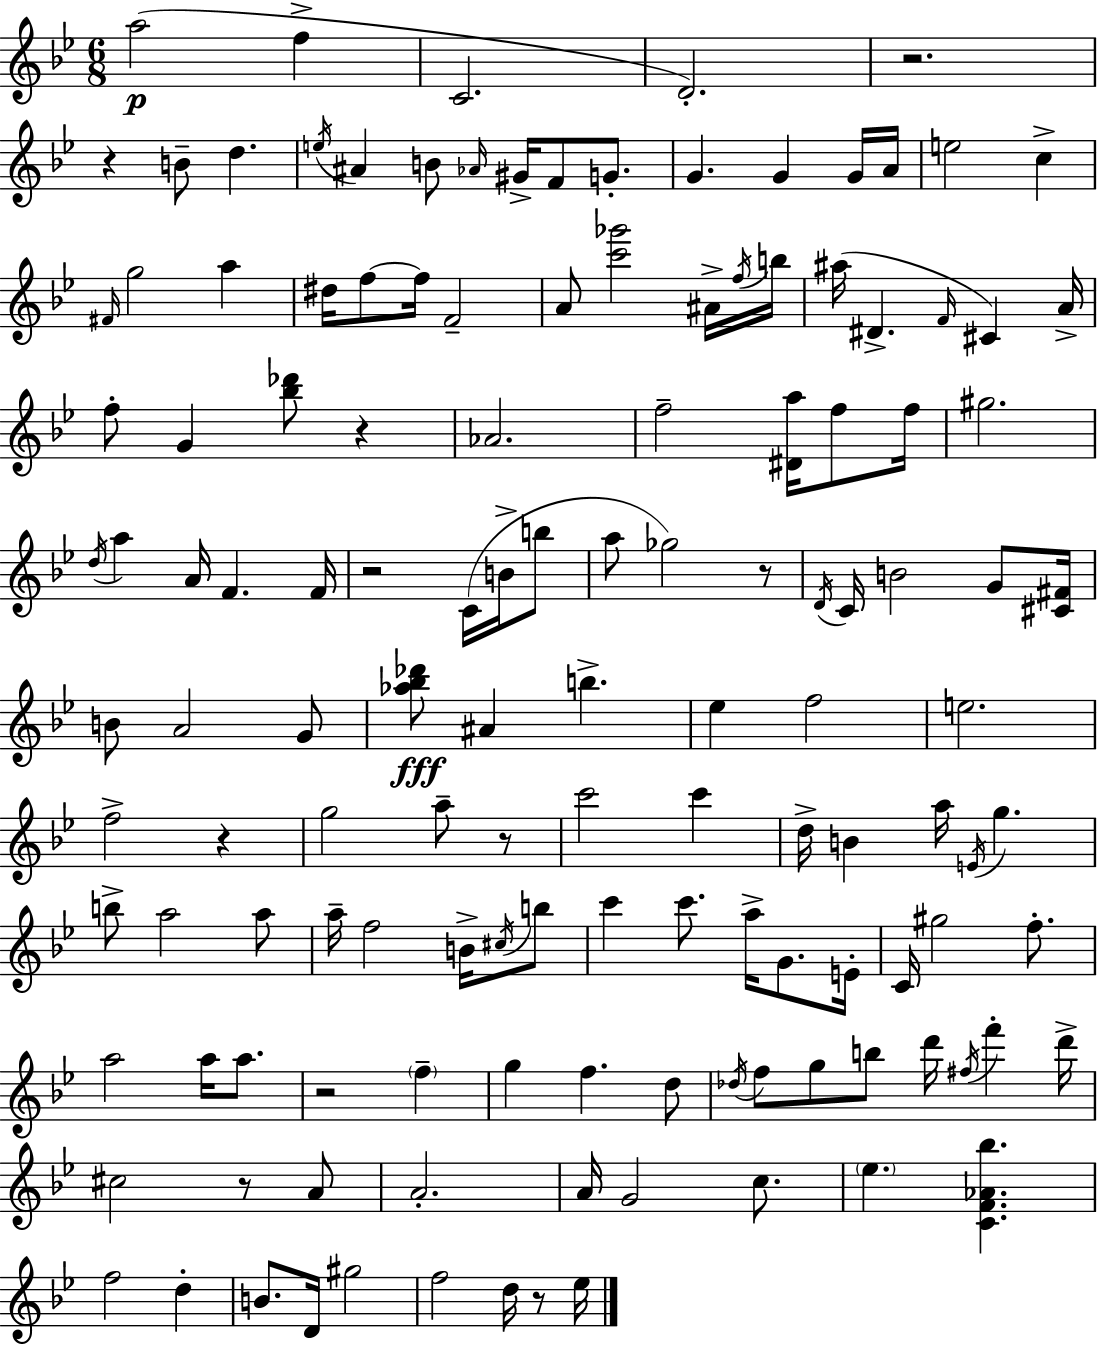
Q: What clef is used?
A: treble